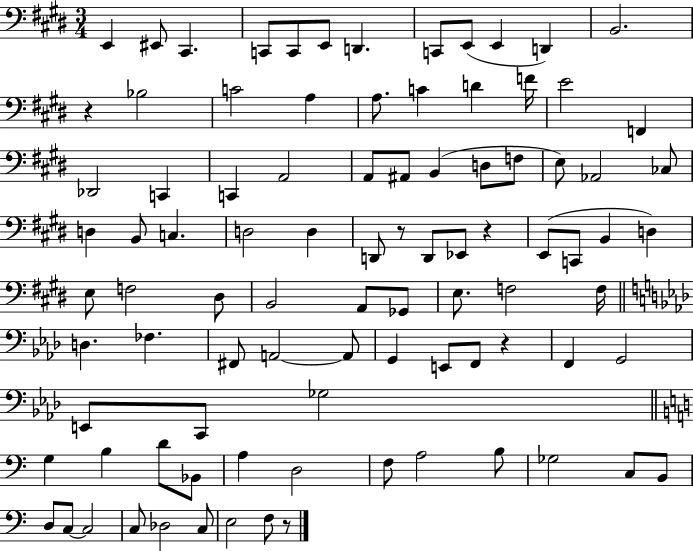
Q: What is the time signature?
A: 3/4